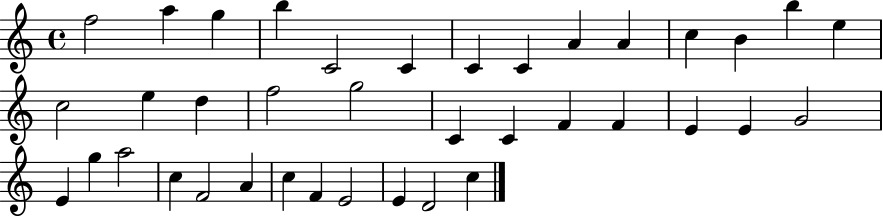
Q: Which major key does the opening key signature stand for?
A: C major